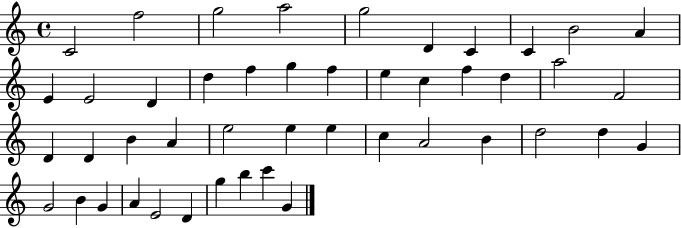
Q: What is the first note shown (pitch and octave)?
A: C4